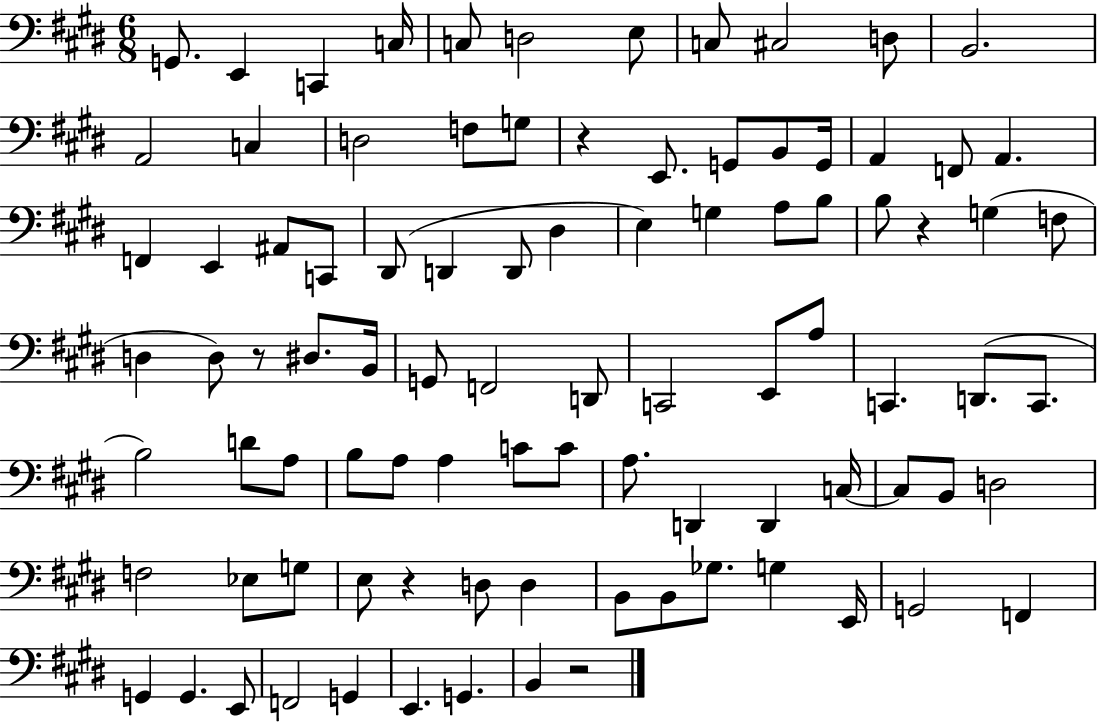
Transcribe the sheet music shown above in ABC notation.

X:1
T:
M:6/8
L:1/8
K:E clef=bass
=G,,3/2 E,,2 =C,,2 =C,/2 | =C, =D,4 E, | =C, ^C,4 =D, | B,,6 |
A,,4 =C,2 | =D,4 =F, =G, | z2 E,,3/2 =G,, B,, =G,,/2 | A,,2 =F,, A,,3 |
=F,,2 E,,2 ^A,, =C,, | (D,, =D,,2 =D,, ^D,2 | E,2) =G,2 A, B, | B, z2 (=G,2 =F, |
=D,2 =D,) z ^D,3/2 B,,/2 | =G,, =F,,4 =D,, | =C,,4 E,, A, | =C,,3 (=D,,3/2 =C,,3/2 |
B,4) =D A, | B, A, A,2 =C =C | A,3/2 =D,,2 =D,,2 =C,/2- | =C, B,, =D,4 |
=F,4 _E, =G, | E, z2 =D, =D,2 | B,, B,, _G,3/2 =G,2 E,,/2 | =G,,4 =F,,2 |
=G,,2 =G,,3 E,, | =F,,4 =G,,2 | E,,3 =G,,3 | B,,2 z4 |]